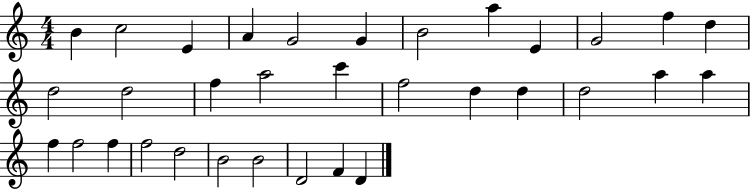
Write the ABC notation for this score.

X:1
T:
M:4/4
L:1/8
K:C
B2 c4 E2 | A2 G4 G2 | B4 a2 E2 | G4 f2 d2 |
d4 d4 | f2 a4 c'2 | f4 d2 d2 | d4 a2 a2 |
f2 f4 f2 | f4 d4 | B4 B4 | D4 F2 D2 |]